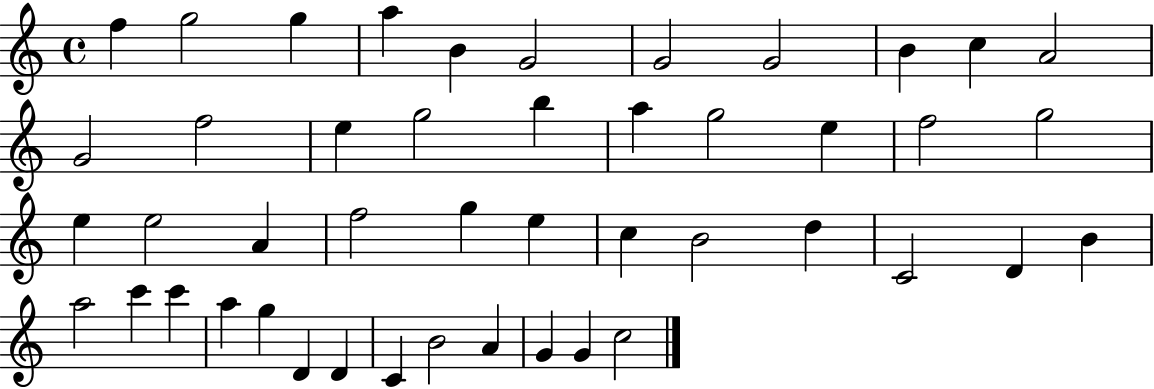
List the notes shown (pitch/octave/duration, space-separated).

F5/q G5/h G5/q A5/q B4/q G4/h G4/h G4/h B4/q C5/q A4/h G4/h F5/h E5/q G5/h B5/q A5/q G5/h E5/q F5/h G5/h E5/q E5/h A4/q F5/h G5/q E5/q C5/q B4/h D5/q C4/h D4/q B4/q A5/h C6/q C6/q A5/q G5/q D4/q D4/q C4/q B4/h A4/q G4/q G4/q C5/h